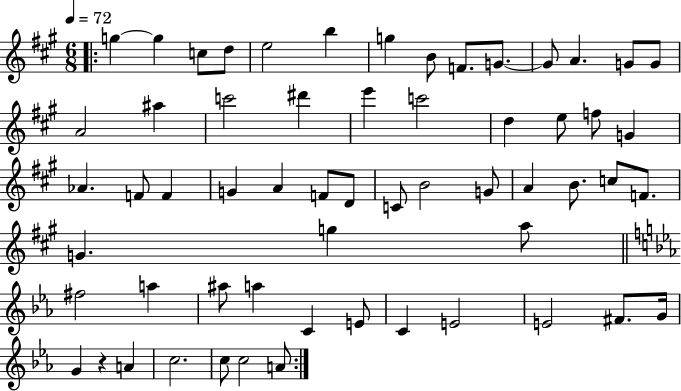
X:1
T:
M:6/8
L:1/8
Q:1/4=72
K:A
|: =g2- =g2 =c d | e4 b2 | =g2 B =F3/2 =G3/2- | =G A3 =G =G |
A4 ^a2 | =c'4 ^d'2 | e'2 =c'4 | d2 e =f =G2 |
_A3 =F =F2 | =G2 A2 =F D | =C B4 =G | A2 B3/2 =c =F3/2 |
=G3 =g2 a ||
K:Eb
^f4 =a2 | ^a =a2 C2 =E | C2 =E4 | =E4 ^F3/2 G/2 |
G2 z2 =A2 | c6 | c c4 =A :|